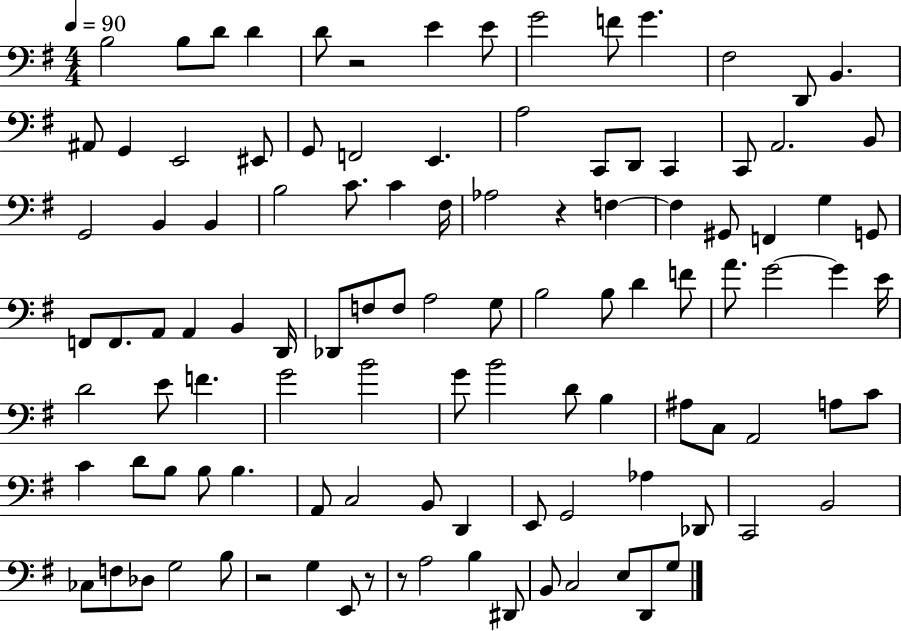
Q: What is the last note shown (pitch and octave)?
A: G3